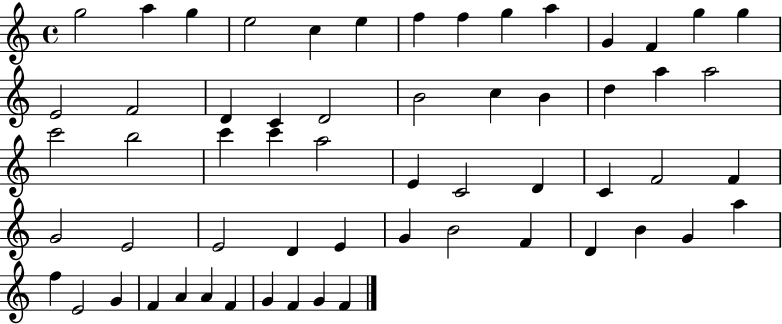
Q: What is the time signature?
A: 4/4